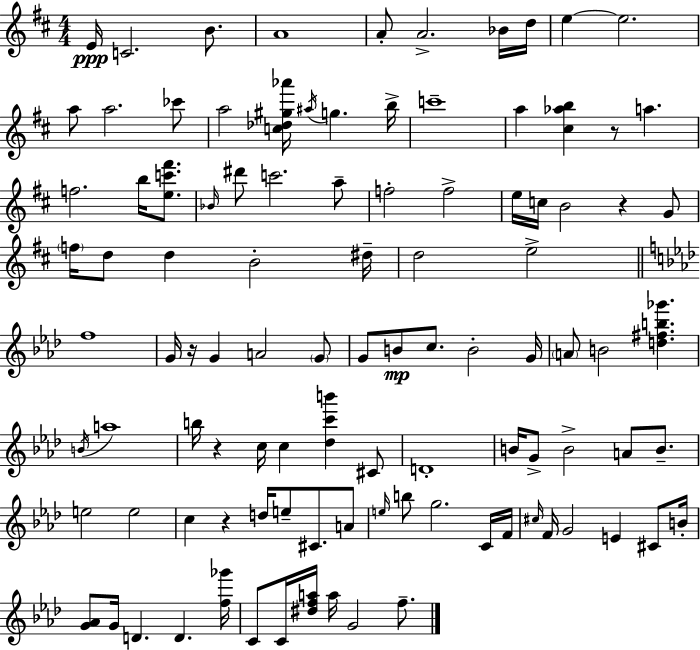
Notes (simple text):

E4/s C4/h. B4/e. A4/w A4/e A4/h. Bb4/s D5/s E5/q E5/h. A5/e A5/h. Cb6/e A5/h [C5,Db5,G#5,Ab6]/s {A#5/s} G5/q. B5/s C6/w A5/q [C#5,Ab5,B5]/q R/e A5/q. F5/h. B5/s [E5,C6,F#6]/e. {Bb4/s} D#6/e C6/h. A5/e F5/h F5/h E5/s C5/s B4/h R/q G4/e F5/s D5/e D5/q B4/h D#5/s D5/h E5/h F5/w G4/s R/s G4/q A4/h G4/e G4/e B4/e C5/e. B4/h G4/s A4/e B4/h [D5,F#5,B5,Gb6]/q. {B4/s} A5/w B5/s R/q C5/s C5/q [Db5,C6,B6]/q C#4/e D4/w B4/s G4/e B4/h A4/e B4/e. E5/h E5/h C5/q R/q D5/s E5/e C#4/e. A4/e {E5/s} B5/e G5/h. C4/s F4/s {C#5/s} F4/s G4/h E4/q C#4/e B4/s [G4,Ab4]/e G4/s D4/q. D4/q. [F5,Gb6]/s C4/e C4/s [D#5,F5,A5]/s A5/s G4/h F5/e.